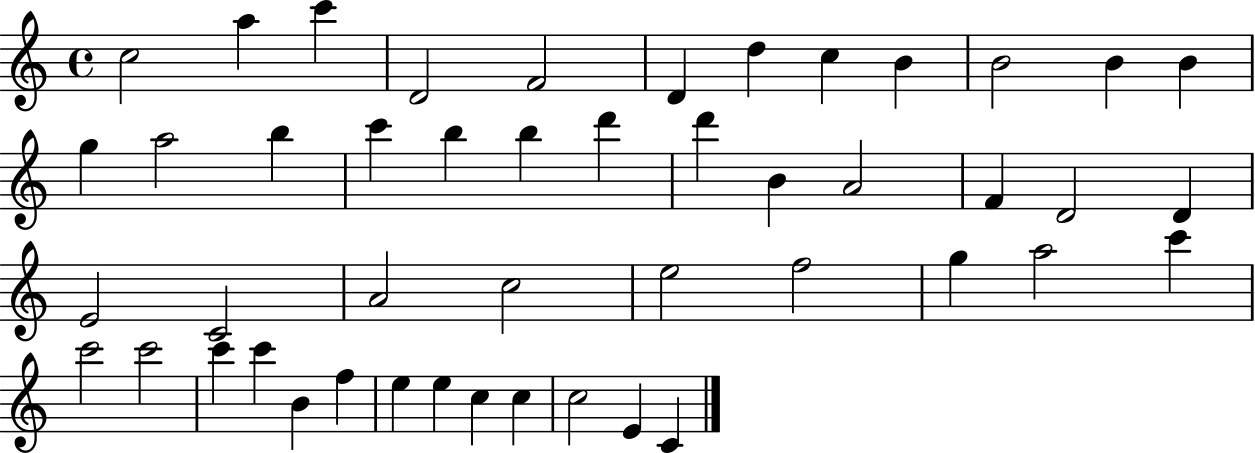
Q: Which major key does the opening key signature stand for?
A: C major